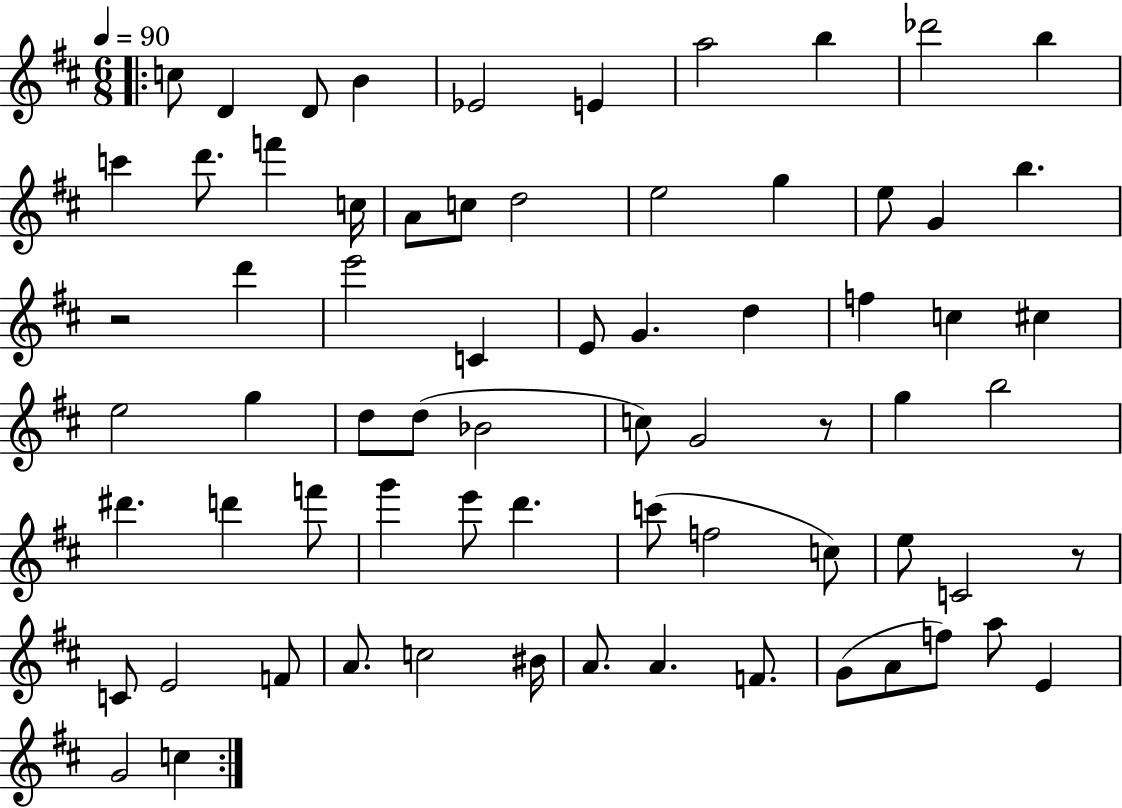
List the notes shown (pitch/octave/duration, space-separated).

C5/e D4/q D4/e B4/q Eb4/h E4/q A5/h B5/q Db6/h B5/q C6/q D6/e. F6/q C5/s A4/e C5/e D5/h E5/h G5/q E5/e G4/q B5/q. R/h D6/q E6/h C4/q E4/e G4/q. D5/q F5/q C5/q C#5/q E5/h G5/q D5/e D5/e Bb4/h C5/e G4/h R/e G5/q B5/h D#6/q. D6/q F6/e G6/q E6/e D6/q. C6/e F5/h C5/e E5/e C4/h R/e C4/e E4/h F4/e A4/e. C5/h B#4/s A4/e. A4/q. F4/e. G4/e A4/e F5/e A5/e E4/q G4/h C5/q